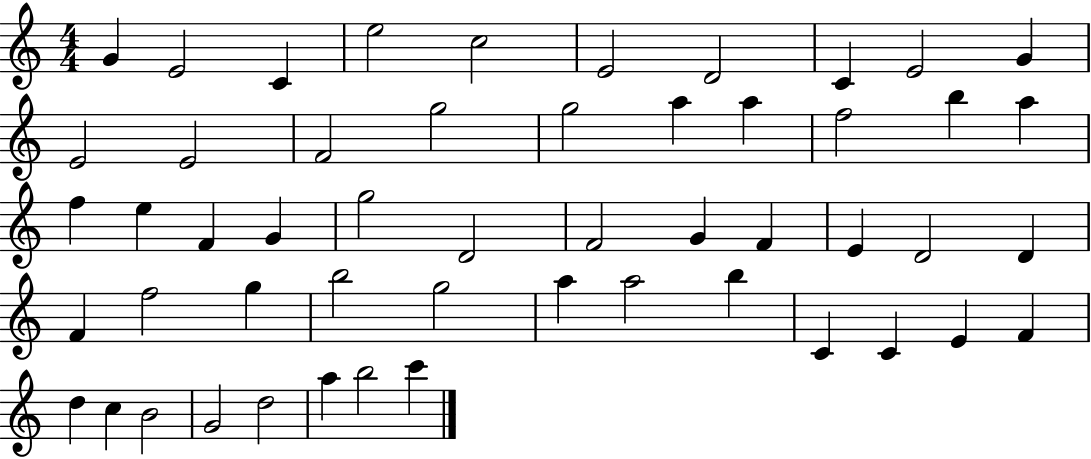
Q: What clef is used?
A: treble